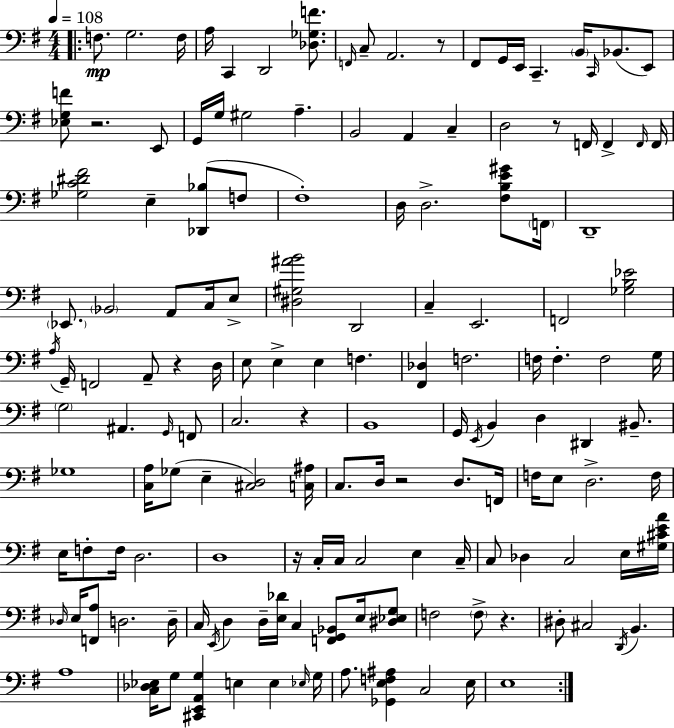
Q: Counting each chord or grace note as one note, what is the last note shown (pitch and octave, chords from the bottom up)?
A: E3